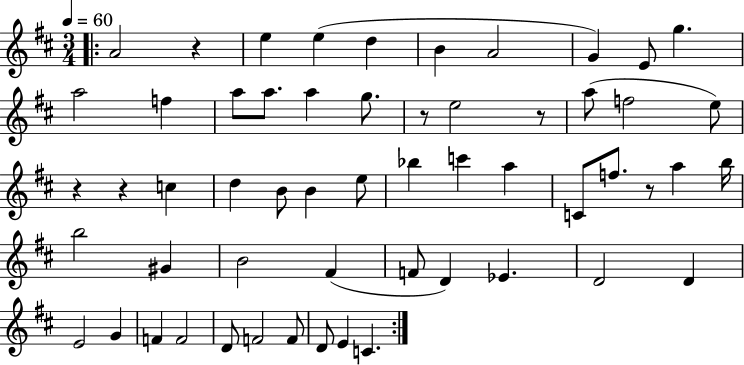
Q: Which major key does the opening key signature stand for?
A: D major